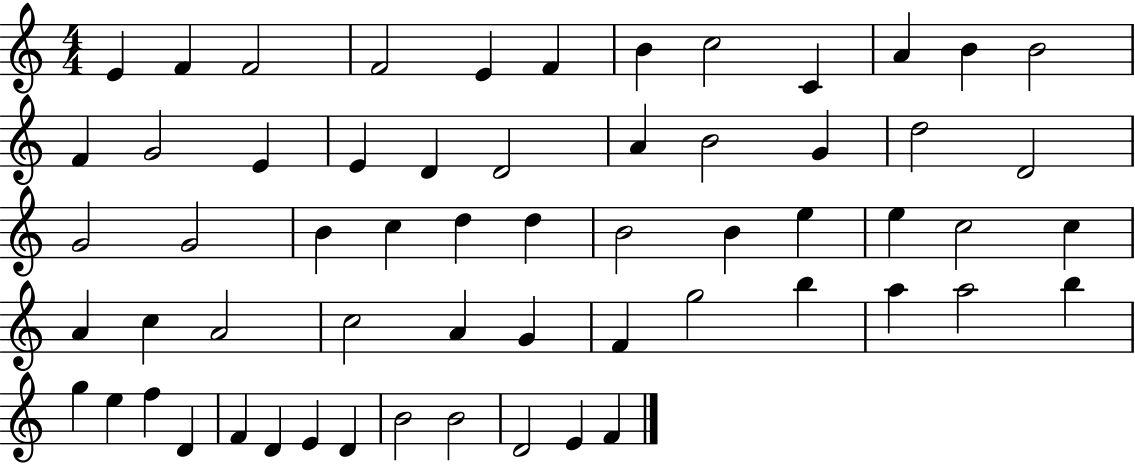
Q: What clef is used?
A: treble